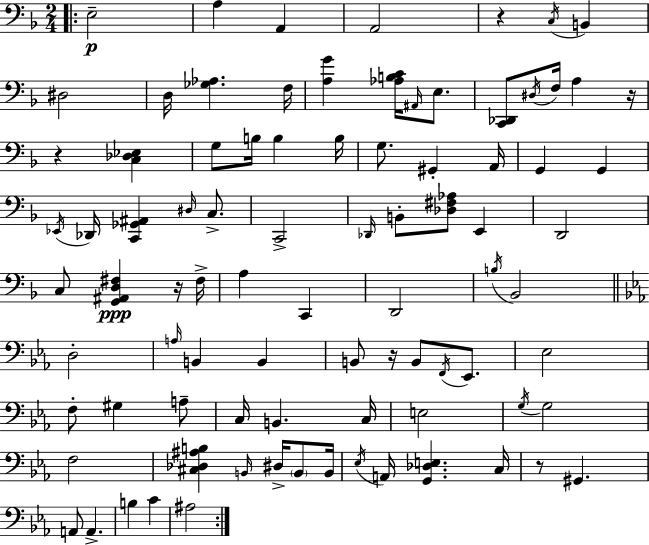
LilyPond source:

{
  \clef bass
  \numericTimeSignature
  \time 2/4
  \key f \major
  \repeat volta 2 { \bar ".|:" e2--\p | a4 a,4 | a,2 | r4 \acciaccatura { c16 } b,4 | \break dis2 | d16 <ges aes>4. f16 | <a g'>4 <aes b c'>16 \grace { ais,16 } e8. | <c, des,>8 \acciaccatura { dis16 } f16 a4 r16 | \break r4 <c des ees>4 | g8 b16 b4 b16 | g8. gis,4-. a,16 | g,4 g,4 | \break \acciaccatura { ees,16 } des,16 <c, ges, ais,>4 \grace { dis16 } c8.-> | c,2-> | \grace { des,16 } b,8-. <des fis aes>8 e,4 | d,2 | \break c8 <g, ais, d fis>4\ppp r16 fis16-> | a4 c,4 | d,2 | \acciaccatura { b16 } bes,2 | \break \bar "||" \break \key c \minor d2-. | \grace { a16 } b,4 b,4 | b,8 r16 b,8 \acciaccatura { f,16 } ees,8. | ees2 | \break f8-. gis4 a8-- | c16 b,4. c16 | e2 | \acciaccatura { g16 } g2 | \break f2 | <cis des ais b>4 \grace { b,16 } dis16-> \parenthesize b,8 b,16 | \acciaccatura { ees16 } a,16 <g, des e>4. c16 | r8 gis,4. | \break a,8 a,4.-> | b4 c'4 | ais2 | }
}